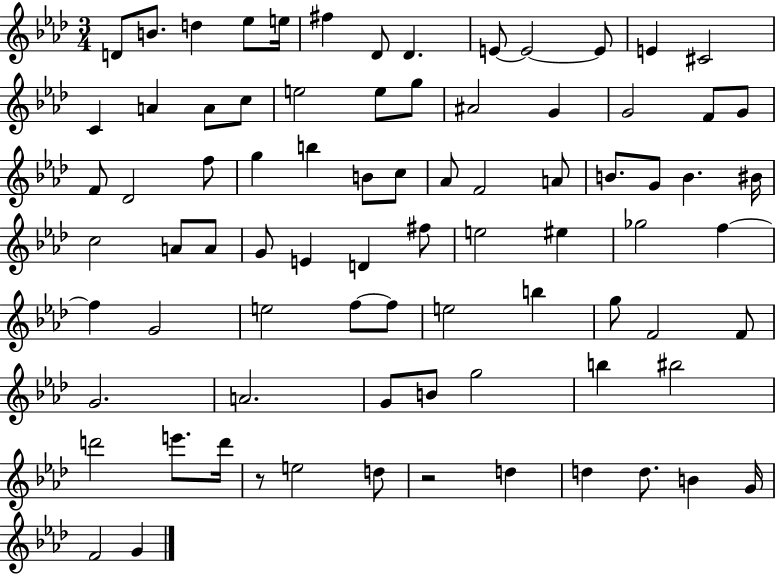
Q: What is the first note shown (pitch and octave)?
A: D4